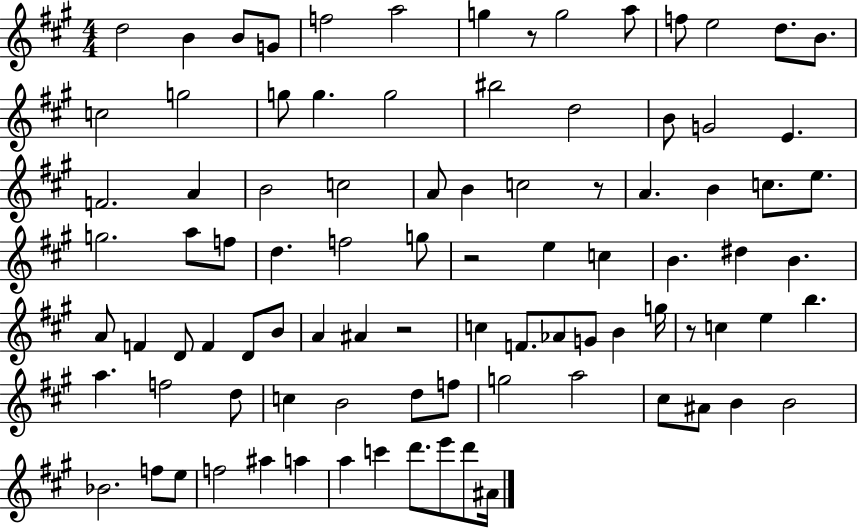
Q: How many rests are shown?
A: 5